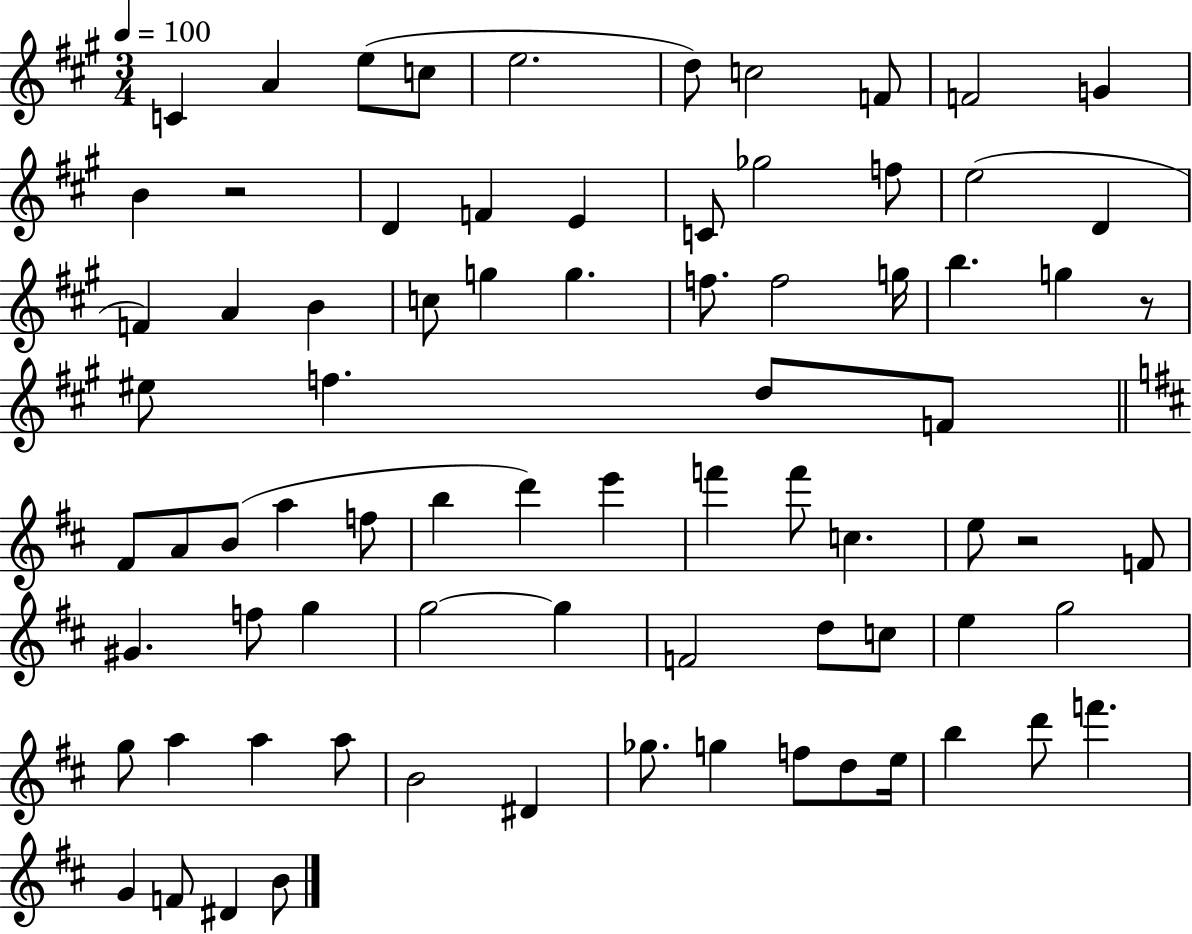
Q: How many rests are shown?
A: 3